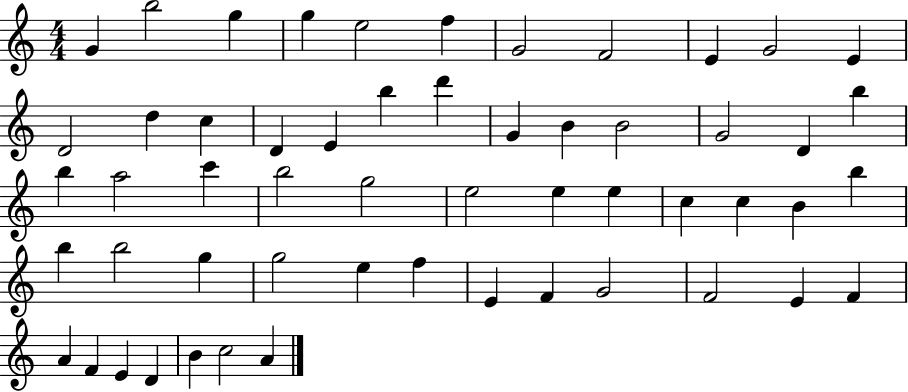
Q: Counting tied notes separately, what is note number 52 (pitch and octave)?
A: D4